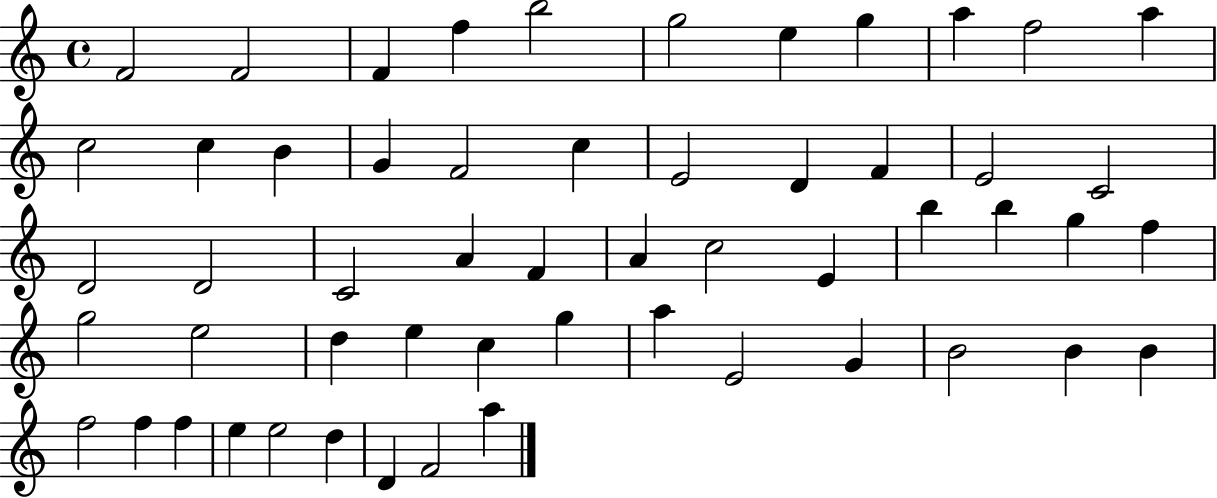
X:1
T:
M:C
L:1/8
K:C
F4 F4 | F2 f2 b4 | g4 e2 g2 | a2 f4 a2 |
c4 c2 B2 | G2 F4 c2 | E4 D2 F2 | E4 C4 |
D4 D4 | C4 A2 F2 | A2 c4 E2 | b2 b2 g2 f2 |
g4 e4 | d2 e2 c2 g2 | a2 E4 G2 | B4 B2 B2 |
f4 f2 f2 | e2 e4 d2 | D2 F4 a2 |]